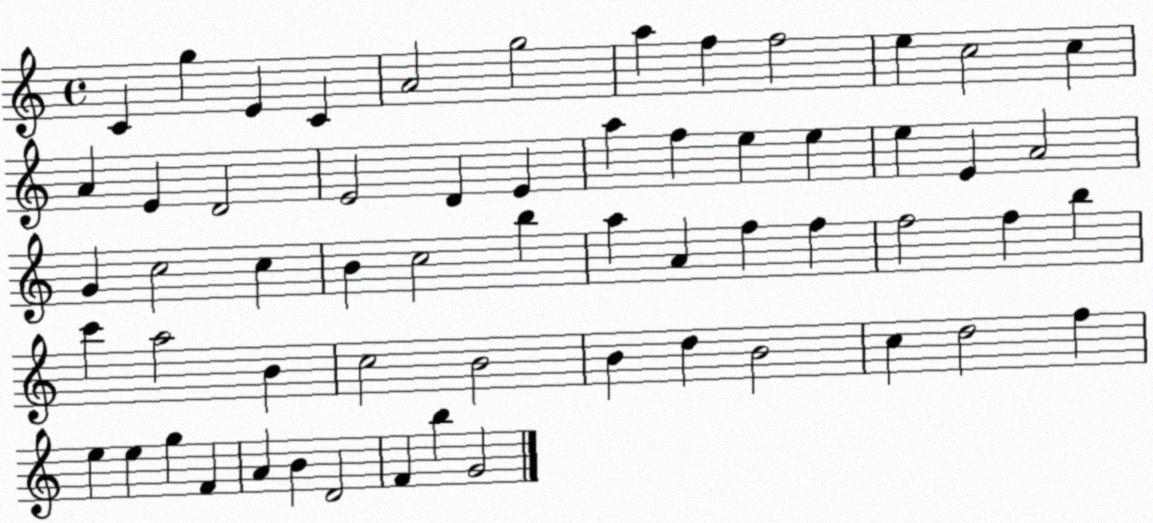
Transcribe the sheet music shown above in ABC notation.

X:1
T:
M:C
L:1/8
K:C
C2 g2 E2 C2 | A4 g4 | a2 f2 f4 | e2 c4 c2 |
A2 E2 D4 | E4 D2 E2 | a2 f2 e2 e2 | e2 E2 A4 |
G2 c4 c2 | B2 c4 b2 | a2 A2 f2 f2 | f4 f2 b2 |
c'2 a4 B2 | c4 B4 | B2 d2 B4 | c2 d4 f2 |
e2 e2 g2 F2 | A2 B2 D4 | F2 b2 G4 |]